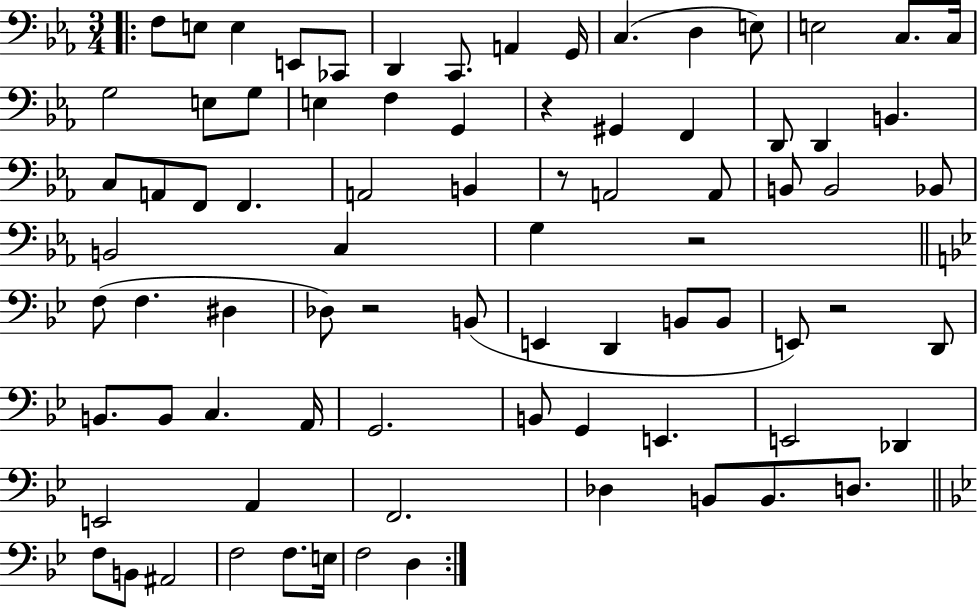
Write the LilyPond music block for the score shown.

{
  \clef bass
  \numericTimeSignature
  \time 3/4
  \key ees \major
  \repeat volta 2 { \bar ".|:" f8 e8 e4 e,8 ces,8 | d,4 c,8. a,4 g,16 | c4.( d4 e8) | e2 c8. c16 | \break g2 e8 g8 | e4 f4 g,4 | r4 gis,4 f,4 | d,8 d,4 b,4. | \break c8 a,8 f,8 f,4. | a,2 b,4 | r8 a,2 a,8 | b,8 b,2 bes,8 | \break b,2 c4 | g4 r2 | \bar "||" \break \key bes \major f8( f4. dis4 | des8) r2 b,8( | e,4 d,4 b,8 b,8 | e,8) r2 d,8 | \break b,8. b,8 c4. a,16 | g,2. | b,8 g,4 e,4. | e,2 des,4 | \break e,2 a,4 | f,2. | des4 b,8 b,8. d8. | \bar "||" \break \key g \minor f8 b,8 ais,2 | f2 f8. e16 | f2 d4 | }
}